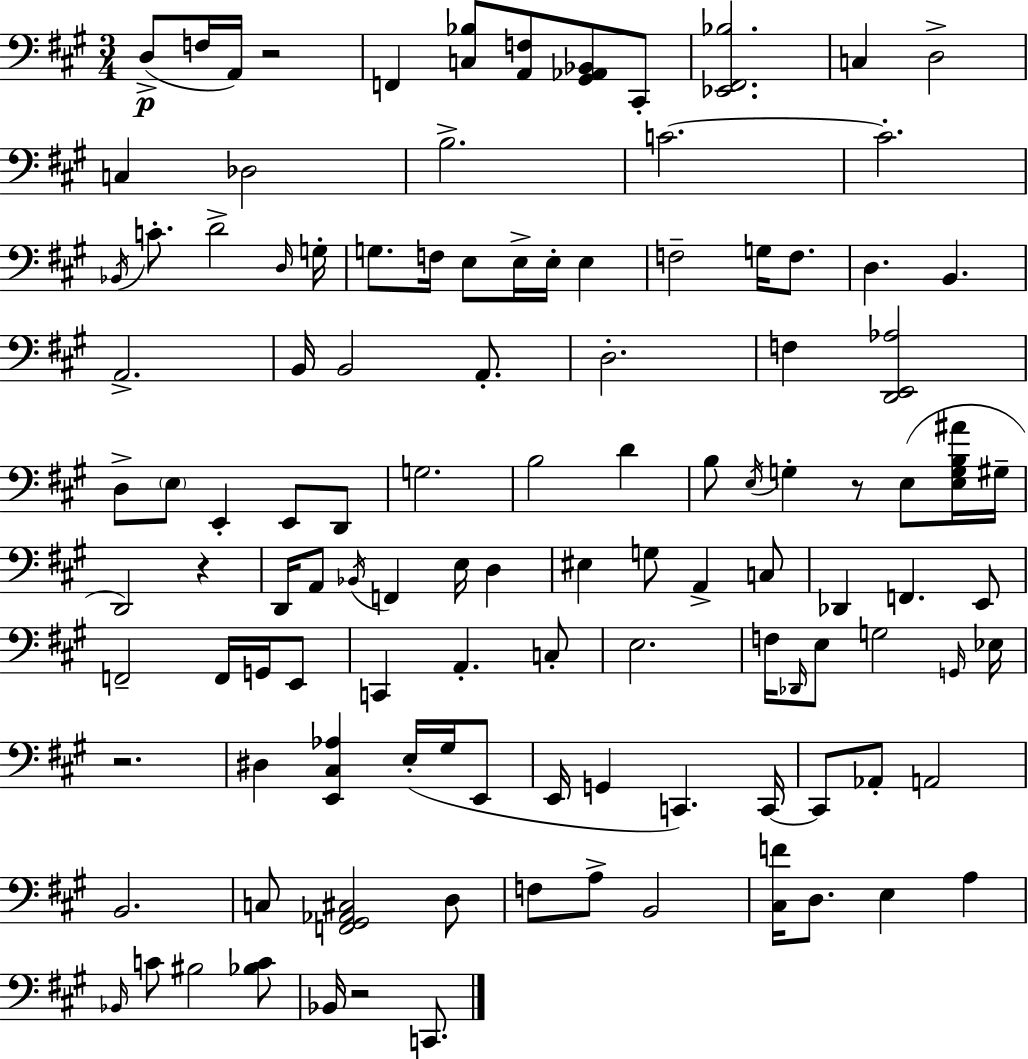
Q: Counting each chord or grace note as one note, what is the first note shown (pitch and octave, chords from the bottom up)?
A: D3